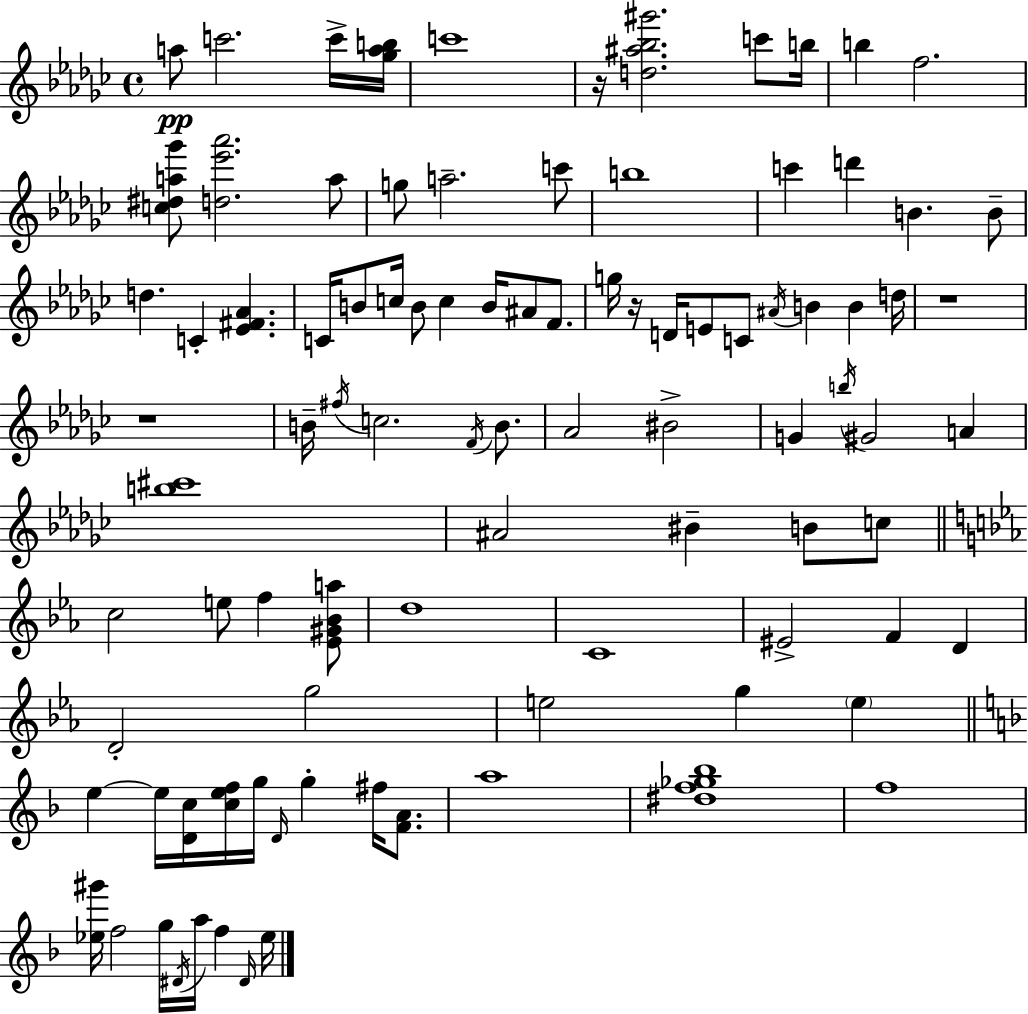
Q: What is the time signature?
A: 4/4